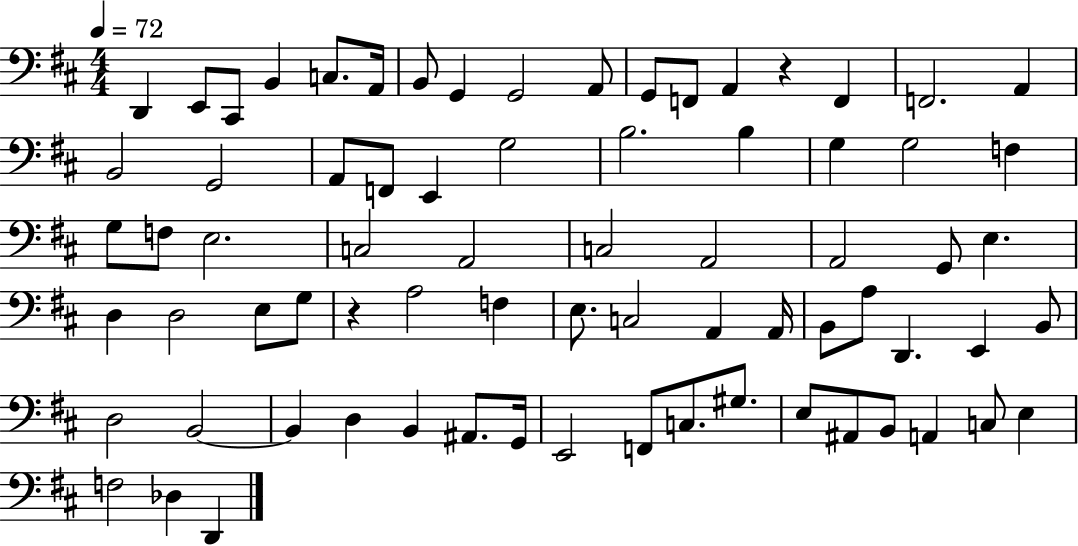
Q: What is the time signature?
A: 4/4